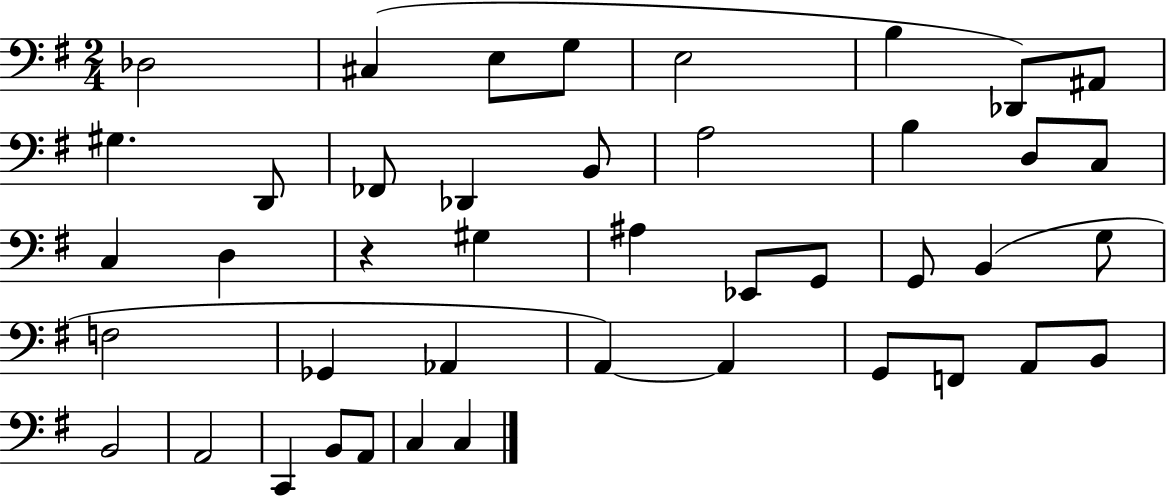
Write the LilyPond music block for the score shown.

{
  \clef bass
  \numericTimeSignature
  \time 2/4
  \key g \major
  des2 | cis4( e8 g8 | e2 | b4 des,8) ais,8 | \break gis4. d,8 | fes,8 des,4 b,8 | a2 | b4 d8 c8 | \break c4 d4 | r4 gis4 | ais4 ees,8 g,8 | g,8 b,4( g8 | \break f2 | ges,4 aes,4 | a,4~) a,4 | g,8 f,8 a,8 b,8 | \break b,2 | a,2 | c,4 b,8 a,8 | c4 c4 | \break \bar "|."
}